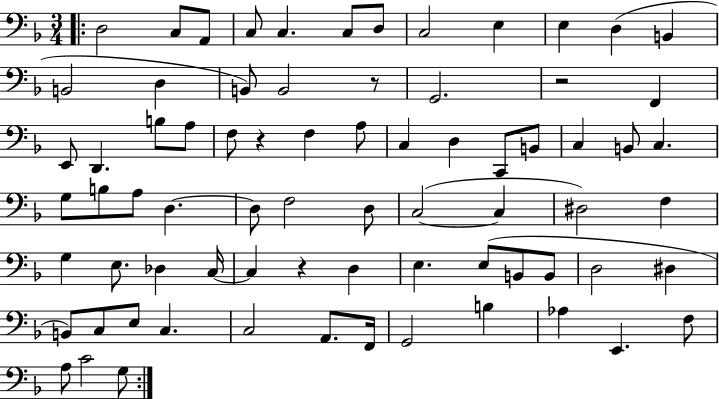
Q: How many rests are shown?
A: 4